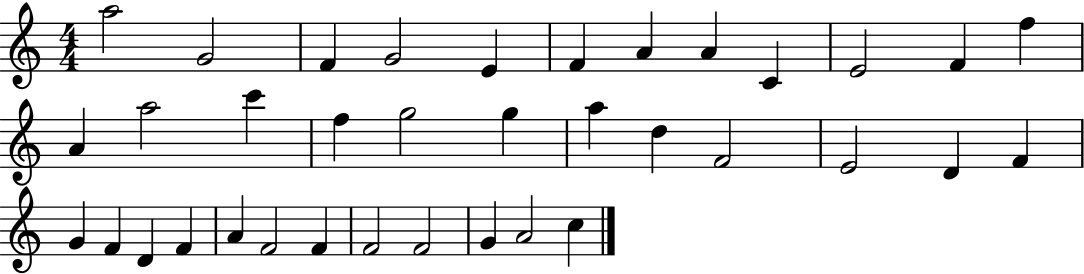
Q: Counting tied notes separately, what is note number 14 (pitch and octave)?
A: A5